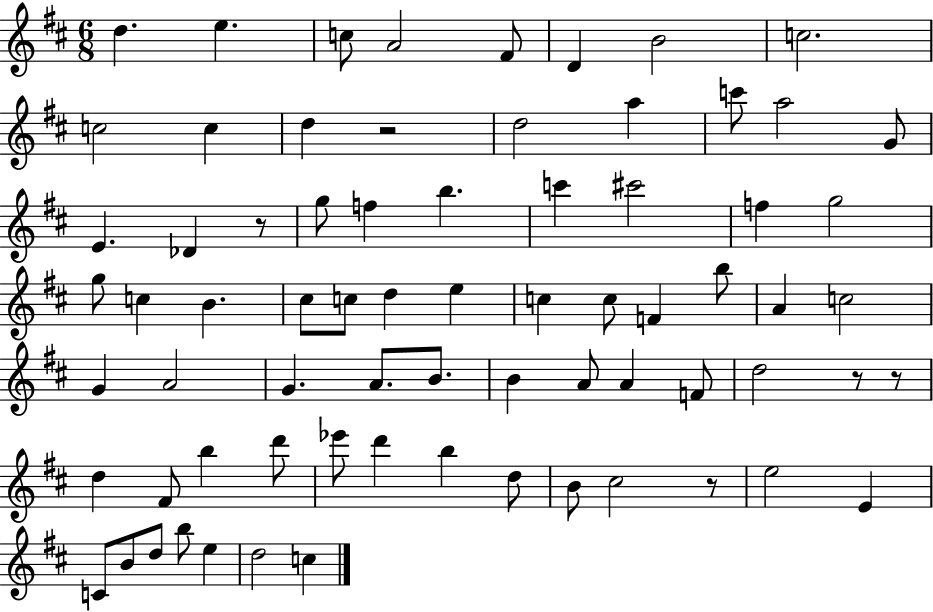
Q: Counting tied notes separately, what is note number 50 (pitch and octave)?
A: F#4